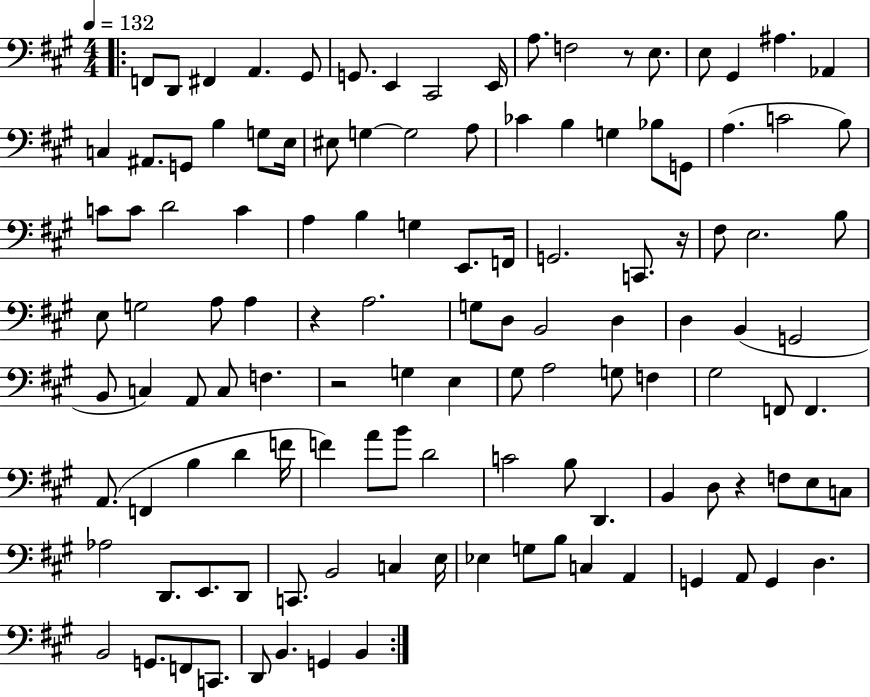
X:1
T:
M:4/4
L:1/8
Q:1/4=132
K:A clef=bass
|: =F,, D,, ^F,,2 A,,3 G,, | =G,,3/2 E,,2 C,,4 E,,/2 | A,3/2 =F,4 z E,3/2 | E, G,,2 ^A,3 _A,,2 |
=C,2 ^A,,3/2 =G,, B,2 =G, E,/2 | ^E, =G,2- =G,4 A, | _C2 B,2 =G,2 _B, =G,, | (A,3 =C4 B,) |
=C =C D4 =C2 | A,2 B,2 =G,2 E,,3/2 =F,,/2 | =G,,6 =C,,3/2 z/2 | F, E,6 B, |
E, =G,4 A, A,2 | z2 A,6 | =G, D, B,,4 D,2 | D,2 (B,,2 =G,,4 |
B,, =C,2) A,, =C, =F,3 | z4 =G,2 E,2 | G, A,4 =G, =F,2 | G,4 =F,, =F,,3 |
(A,,3/2 =F,,2 B,2 D2 =F/2 | =F2) A B D4 | =C4 B, D,,3 | B,,2 D, z2 =F, E, =C, |
_A,4 D,,3/2 E,,3/2 D,, | =C,,3/2 B,,4 =C,2 E,/2 | _E,2 =G, B, =C,2 A,,2 | =G,,2 A,, =G,,2 D,3 |
B,,4 =G,,3/2 =F,, =C,,3/2 | D,, B,,3 =G,,2 B,,2 :|